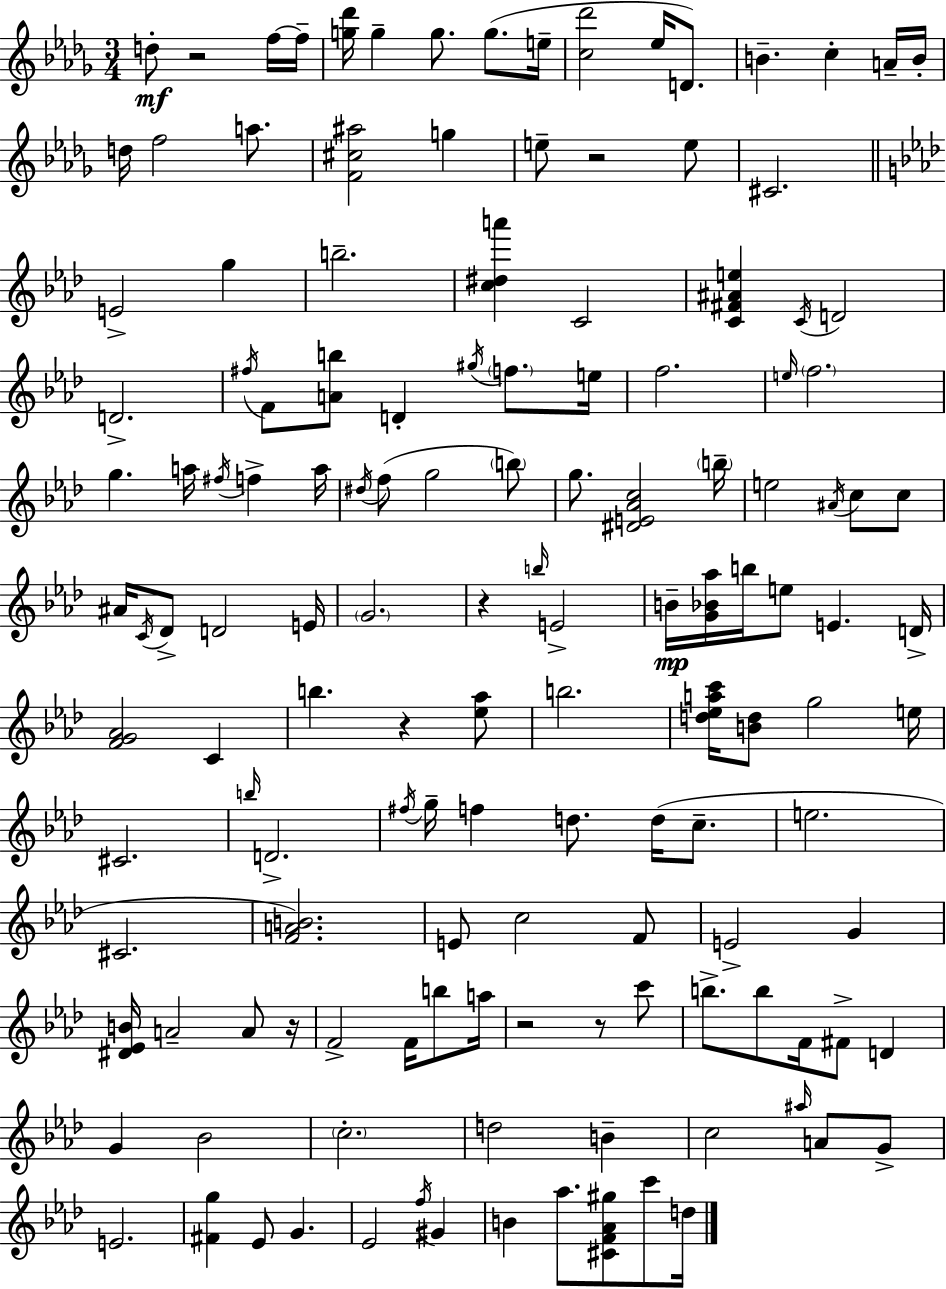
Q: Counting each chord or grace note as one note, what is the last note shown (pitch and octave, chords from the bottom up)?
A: D5